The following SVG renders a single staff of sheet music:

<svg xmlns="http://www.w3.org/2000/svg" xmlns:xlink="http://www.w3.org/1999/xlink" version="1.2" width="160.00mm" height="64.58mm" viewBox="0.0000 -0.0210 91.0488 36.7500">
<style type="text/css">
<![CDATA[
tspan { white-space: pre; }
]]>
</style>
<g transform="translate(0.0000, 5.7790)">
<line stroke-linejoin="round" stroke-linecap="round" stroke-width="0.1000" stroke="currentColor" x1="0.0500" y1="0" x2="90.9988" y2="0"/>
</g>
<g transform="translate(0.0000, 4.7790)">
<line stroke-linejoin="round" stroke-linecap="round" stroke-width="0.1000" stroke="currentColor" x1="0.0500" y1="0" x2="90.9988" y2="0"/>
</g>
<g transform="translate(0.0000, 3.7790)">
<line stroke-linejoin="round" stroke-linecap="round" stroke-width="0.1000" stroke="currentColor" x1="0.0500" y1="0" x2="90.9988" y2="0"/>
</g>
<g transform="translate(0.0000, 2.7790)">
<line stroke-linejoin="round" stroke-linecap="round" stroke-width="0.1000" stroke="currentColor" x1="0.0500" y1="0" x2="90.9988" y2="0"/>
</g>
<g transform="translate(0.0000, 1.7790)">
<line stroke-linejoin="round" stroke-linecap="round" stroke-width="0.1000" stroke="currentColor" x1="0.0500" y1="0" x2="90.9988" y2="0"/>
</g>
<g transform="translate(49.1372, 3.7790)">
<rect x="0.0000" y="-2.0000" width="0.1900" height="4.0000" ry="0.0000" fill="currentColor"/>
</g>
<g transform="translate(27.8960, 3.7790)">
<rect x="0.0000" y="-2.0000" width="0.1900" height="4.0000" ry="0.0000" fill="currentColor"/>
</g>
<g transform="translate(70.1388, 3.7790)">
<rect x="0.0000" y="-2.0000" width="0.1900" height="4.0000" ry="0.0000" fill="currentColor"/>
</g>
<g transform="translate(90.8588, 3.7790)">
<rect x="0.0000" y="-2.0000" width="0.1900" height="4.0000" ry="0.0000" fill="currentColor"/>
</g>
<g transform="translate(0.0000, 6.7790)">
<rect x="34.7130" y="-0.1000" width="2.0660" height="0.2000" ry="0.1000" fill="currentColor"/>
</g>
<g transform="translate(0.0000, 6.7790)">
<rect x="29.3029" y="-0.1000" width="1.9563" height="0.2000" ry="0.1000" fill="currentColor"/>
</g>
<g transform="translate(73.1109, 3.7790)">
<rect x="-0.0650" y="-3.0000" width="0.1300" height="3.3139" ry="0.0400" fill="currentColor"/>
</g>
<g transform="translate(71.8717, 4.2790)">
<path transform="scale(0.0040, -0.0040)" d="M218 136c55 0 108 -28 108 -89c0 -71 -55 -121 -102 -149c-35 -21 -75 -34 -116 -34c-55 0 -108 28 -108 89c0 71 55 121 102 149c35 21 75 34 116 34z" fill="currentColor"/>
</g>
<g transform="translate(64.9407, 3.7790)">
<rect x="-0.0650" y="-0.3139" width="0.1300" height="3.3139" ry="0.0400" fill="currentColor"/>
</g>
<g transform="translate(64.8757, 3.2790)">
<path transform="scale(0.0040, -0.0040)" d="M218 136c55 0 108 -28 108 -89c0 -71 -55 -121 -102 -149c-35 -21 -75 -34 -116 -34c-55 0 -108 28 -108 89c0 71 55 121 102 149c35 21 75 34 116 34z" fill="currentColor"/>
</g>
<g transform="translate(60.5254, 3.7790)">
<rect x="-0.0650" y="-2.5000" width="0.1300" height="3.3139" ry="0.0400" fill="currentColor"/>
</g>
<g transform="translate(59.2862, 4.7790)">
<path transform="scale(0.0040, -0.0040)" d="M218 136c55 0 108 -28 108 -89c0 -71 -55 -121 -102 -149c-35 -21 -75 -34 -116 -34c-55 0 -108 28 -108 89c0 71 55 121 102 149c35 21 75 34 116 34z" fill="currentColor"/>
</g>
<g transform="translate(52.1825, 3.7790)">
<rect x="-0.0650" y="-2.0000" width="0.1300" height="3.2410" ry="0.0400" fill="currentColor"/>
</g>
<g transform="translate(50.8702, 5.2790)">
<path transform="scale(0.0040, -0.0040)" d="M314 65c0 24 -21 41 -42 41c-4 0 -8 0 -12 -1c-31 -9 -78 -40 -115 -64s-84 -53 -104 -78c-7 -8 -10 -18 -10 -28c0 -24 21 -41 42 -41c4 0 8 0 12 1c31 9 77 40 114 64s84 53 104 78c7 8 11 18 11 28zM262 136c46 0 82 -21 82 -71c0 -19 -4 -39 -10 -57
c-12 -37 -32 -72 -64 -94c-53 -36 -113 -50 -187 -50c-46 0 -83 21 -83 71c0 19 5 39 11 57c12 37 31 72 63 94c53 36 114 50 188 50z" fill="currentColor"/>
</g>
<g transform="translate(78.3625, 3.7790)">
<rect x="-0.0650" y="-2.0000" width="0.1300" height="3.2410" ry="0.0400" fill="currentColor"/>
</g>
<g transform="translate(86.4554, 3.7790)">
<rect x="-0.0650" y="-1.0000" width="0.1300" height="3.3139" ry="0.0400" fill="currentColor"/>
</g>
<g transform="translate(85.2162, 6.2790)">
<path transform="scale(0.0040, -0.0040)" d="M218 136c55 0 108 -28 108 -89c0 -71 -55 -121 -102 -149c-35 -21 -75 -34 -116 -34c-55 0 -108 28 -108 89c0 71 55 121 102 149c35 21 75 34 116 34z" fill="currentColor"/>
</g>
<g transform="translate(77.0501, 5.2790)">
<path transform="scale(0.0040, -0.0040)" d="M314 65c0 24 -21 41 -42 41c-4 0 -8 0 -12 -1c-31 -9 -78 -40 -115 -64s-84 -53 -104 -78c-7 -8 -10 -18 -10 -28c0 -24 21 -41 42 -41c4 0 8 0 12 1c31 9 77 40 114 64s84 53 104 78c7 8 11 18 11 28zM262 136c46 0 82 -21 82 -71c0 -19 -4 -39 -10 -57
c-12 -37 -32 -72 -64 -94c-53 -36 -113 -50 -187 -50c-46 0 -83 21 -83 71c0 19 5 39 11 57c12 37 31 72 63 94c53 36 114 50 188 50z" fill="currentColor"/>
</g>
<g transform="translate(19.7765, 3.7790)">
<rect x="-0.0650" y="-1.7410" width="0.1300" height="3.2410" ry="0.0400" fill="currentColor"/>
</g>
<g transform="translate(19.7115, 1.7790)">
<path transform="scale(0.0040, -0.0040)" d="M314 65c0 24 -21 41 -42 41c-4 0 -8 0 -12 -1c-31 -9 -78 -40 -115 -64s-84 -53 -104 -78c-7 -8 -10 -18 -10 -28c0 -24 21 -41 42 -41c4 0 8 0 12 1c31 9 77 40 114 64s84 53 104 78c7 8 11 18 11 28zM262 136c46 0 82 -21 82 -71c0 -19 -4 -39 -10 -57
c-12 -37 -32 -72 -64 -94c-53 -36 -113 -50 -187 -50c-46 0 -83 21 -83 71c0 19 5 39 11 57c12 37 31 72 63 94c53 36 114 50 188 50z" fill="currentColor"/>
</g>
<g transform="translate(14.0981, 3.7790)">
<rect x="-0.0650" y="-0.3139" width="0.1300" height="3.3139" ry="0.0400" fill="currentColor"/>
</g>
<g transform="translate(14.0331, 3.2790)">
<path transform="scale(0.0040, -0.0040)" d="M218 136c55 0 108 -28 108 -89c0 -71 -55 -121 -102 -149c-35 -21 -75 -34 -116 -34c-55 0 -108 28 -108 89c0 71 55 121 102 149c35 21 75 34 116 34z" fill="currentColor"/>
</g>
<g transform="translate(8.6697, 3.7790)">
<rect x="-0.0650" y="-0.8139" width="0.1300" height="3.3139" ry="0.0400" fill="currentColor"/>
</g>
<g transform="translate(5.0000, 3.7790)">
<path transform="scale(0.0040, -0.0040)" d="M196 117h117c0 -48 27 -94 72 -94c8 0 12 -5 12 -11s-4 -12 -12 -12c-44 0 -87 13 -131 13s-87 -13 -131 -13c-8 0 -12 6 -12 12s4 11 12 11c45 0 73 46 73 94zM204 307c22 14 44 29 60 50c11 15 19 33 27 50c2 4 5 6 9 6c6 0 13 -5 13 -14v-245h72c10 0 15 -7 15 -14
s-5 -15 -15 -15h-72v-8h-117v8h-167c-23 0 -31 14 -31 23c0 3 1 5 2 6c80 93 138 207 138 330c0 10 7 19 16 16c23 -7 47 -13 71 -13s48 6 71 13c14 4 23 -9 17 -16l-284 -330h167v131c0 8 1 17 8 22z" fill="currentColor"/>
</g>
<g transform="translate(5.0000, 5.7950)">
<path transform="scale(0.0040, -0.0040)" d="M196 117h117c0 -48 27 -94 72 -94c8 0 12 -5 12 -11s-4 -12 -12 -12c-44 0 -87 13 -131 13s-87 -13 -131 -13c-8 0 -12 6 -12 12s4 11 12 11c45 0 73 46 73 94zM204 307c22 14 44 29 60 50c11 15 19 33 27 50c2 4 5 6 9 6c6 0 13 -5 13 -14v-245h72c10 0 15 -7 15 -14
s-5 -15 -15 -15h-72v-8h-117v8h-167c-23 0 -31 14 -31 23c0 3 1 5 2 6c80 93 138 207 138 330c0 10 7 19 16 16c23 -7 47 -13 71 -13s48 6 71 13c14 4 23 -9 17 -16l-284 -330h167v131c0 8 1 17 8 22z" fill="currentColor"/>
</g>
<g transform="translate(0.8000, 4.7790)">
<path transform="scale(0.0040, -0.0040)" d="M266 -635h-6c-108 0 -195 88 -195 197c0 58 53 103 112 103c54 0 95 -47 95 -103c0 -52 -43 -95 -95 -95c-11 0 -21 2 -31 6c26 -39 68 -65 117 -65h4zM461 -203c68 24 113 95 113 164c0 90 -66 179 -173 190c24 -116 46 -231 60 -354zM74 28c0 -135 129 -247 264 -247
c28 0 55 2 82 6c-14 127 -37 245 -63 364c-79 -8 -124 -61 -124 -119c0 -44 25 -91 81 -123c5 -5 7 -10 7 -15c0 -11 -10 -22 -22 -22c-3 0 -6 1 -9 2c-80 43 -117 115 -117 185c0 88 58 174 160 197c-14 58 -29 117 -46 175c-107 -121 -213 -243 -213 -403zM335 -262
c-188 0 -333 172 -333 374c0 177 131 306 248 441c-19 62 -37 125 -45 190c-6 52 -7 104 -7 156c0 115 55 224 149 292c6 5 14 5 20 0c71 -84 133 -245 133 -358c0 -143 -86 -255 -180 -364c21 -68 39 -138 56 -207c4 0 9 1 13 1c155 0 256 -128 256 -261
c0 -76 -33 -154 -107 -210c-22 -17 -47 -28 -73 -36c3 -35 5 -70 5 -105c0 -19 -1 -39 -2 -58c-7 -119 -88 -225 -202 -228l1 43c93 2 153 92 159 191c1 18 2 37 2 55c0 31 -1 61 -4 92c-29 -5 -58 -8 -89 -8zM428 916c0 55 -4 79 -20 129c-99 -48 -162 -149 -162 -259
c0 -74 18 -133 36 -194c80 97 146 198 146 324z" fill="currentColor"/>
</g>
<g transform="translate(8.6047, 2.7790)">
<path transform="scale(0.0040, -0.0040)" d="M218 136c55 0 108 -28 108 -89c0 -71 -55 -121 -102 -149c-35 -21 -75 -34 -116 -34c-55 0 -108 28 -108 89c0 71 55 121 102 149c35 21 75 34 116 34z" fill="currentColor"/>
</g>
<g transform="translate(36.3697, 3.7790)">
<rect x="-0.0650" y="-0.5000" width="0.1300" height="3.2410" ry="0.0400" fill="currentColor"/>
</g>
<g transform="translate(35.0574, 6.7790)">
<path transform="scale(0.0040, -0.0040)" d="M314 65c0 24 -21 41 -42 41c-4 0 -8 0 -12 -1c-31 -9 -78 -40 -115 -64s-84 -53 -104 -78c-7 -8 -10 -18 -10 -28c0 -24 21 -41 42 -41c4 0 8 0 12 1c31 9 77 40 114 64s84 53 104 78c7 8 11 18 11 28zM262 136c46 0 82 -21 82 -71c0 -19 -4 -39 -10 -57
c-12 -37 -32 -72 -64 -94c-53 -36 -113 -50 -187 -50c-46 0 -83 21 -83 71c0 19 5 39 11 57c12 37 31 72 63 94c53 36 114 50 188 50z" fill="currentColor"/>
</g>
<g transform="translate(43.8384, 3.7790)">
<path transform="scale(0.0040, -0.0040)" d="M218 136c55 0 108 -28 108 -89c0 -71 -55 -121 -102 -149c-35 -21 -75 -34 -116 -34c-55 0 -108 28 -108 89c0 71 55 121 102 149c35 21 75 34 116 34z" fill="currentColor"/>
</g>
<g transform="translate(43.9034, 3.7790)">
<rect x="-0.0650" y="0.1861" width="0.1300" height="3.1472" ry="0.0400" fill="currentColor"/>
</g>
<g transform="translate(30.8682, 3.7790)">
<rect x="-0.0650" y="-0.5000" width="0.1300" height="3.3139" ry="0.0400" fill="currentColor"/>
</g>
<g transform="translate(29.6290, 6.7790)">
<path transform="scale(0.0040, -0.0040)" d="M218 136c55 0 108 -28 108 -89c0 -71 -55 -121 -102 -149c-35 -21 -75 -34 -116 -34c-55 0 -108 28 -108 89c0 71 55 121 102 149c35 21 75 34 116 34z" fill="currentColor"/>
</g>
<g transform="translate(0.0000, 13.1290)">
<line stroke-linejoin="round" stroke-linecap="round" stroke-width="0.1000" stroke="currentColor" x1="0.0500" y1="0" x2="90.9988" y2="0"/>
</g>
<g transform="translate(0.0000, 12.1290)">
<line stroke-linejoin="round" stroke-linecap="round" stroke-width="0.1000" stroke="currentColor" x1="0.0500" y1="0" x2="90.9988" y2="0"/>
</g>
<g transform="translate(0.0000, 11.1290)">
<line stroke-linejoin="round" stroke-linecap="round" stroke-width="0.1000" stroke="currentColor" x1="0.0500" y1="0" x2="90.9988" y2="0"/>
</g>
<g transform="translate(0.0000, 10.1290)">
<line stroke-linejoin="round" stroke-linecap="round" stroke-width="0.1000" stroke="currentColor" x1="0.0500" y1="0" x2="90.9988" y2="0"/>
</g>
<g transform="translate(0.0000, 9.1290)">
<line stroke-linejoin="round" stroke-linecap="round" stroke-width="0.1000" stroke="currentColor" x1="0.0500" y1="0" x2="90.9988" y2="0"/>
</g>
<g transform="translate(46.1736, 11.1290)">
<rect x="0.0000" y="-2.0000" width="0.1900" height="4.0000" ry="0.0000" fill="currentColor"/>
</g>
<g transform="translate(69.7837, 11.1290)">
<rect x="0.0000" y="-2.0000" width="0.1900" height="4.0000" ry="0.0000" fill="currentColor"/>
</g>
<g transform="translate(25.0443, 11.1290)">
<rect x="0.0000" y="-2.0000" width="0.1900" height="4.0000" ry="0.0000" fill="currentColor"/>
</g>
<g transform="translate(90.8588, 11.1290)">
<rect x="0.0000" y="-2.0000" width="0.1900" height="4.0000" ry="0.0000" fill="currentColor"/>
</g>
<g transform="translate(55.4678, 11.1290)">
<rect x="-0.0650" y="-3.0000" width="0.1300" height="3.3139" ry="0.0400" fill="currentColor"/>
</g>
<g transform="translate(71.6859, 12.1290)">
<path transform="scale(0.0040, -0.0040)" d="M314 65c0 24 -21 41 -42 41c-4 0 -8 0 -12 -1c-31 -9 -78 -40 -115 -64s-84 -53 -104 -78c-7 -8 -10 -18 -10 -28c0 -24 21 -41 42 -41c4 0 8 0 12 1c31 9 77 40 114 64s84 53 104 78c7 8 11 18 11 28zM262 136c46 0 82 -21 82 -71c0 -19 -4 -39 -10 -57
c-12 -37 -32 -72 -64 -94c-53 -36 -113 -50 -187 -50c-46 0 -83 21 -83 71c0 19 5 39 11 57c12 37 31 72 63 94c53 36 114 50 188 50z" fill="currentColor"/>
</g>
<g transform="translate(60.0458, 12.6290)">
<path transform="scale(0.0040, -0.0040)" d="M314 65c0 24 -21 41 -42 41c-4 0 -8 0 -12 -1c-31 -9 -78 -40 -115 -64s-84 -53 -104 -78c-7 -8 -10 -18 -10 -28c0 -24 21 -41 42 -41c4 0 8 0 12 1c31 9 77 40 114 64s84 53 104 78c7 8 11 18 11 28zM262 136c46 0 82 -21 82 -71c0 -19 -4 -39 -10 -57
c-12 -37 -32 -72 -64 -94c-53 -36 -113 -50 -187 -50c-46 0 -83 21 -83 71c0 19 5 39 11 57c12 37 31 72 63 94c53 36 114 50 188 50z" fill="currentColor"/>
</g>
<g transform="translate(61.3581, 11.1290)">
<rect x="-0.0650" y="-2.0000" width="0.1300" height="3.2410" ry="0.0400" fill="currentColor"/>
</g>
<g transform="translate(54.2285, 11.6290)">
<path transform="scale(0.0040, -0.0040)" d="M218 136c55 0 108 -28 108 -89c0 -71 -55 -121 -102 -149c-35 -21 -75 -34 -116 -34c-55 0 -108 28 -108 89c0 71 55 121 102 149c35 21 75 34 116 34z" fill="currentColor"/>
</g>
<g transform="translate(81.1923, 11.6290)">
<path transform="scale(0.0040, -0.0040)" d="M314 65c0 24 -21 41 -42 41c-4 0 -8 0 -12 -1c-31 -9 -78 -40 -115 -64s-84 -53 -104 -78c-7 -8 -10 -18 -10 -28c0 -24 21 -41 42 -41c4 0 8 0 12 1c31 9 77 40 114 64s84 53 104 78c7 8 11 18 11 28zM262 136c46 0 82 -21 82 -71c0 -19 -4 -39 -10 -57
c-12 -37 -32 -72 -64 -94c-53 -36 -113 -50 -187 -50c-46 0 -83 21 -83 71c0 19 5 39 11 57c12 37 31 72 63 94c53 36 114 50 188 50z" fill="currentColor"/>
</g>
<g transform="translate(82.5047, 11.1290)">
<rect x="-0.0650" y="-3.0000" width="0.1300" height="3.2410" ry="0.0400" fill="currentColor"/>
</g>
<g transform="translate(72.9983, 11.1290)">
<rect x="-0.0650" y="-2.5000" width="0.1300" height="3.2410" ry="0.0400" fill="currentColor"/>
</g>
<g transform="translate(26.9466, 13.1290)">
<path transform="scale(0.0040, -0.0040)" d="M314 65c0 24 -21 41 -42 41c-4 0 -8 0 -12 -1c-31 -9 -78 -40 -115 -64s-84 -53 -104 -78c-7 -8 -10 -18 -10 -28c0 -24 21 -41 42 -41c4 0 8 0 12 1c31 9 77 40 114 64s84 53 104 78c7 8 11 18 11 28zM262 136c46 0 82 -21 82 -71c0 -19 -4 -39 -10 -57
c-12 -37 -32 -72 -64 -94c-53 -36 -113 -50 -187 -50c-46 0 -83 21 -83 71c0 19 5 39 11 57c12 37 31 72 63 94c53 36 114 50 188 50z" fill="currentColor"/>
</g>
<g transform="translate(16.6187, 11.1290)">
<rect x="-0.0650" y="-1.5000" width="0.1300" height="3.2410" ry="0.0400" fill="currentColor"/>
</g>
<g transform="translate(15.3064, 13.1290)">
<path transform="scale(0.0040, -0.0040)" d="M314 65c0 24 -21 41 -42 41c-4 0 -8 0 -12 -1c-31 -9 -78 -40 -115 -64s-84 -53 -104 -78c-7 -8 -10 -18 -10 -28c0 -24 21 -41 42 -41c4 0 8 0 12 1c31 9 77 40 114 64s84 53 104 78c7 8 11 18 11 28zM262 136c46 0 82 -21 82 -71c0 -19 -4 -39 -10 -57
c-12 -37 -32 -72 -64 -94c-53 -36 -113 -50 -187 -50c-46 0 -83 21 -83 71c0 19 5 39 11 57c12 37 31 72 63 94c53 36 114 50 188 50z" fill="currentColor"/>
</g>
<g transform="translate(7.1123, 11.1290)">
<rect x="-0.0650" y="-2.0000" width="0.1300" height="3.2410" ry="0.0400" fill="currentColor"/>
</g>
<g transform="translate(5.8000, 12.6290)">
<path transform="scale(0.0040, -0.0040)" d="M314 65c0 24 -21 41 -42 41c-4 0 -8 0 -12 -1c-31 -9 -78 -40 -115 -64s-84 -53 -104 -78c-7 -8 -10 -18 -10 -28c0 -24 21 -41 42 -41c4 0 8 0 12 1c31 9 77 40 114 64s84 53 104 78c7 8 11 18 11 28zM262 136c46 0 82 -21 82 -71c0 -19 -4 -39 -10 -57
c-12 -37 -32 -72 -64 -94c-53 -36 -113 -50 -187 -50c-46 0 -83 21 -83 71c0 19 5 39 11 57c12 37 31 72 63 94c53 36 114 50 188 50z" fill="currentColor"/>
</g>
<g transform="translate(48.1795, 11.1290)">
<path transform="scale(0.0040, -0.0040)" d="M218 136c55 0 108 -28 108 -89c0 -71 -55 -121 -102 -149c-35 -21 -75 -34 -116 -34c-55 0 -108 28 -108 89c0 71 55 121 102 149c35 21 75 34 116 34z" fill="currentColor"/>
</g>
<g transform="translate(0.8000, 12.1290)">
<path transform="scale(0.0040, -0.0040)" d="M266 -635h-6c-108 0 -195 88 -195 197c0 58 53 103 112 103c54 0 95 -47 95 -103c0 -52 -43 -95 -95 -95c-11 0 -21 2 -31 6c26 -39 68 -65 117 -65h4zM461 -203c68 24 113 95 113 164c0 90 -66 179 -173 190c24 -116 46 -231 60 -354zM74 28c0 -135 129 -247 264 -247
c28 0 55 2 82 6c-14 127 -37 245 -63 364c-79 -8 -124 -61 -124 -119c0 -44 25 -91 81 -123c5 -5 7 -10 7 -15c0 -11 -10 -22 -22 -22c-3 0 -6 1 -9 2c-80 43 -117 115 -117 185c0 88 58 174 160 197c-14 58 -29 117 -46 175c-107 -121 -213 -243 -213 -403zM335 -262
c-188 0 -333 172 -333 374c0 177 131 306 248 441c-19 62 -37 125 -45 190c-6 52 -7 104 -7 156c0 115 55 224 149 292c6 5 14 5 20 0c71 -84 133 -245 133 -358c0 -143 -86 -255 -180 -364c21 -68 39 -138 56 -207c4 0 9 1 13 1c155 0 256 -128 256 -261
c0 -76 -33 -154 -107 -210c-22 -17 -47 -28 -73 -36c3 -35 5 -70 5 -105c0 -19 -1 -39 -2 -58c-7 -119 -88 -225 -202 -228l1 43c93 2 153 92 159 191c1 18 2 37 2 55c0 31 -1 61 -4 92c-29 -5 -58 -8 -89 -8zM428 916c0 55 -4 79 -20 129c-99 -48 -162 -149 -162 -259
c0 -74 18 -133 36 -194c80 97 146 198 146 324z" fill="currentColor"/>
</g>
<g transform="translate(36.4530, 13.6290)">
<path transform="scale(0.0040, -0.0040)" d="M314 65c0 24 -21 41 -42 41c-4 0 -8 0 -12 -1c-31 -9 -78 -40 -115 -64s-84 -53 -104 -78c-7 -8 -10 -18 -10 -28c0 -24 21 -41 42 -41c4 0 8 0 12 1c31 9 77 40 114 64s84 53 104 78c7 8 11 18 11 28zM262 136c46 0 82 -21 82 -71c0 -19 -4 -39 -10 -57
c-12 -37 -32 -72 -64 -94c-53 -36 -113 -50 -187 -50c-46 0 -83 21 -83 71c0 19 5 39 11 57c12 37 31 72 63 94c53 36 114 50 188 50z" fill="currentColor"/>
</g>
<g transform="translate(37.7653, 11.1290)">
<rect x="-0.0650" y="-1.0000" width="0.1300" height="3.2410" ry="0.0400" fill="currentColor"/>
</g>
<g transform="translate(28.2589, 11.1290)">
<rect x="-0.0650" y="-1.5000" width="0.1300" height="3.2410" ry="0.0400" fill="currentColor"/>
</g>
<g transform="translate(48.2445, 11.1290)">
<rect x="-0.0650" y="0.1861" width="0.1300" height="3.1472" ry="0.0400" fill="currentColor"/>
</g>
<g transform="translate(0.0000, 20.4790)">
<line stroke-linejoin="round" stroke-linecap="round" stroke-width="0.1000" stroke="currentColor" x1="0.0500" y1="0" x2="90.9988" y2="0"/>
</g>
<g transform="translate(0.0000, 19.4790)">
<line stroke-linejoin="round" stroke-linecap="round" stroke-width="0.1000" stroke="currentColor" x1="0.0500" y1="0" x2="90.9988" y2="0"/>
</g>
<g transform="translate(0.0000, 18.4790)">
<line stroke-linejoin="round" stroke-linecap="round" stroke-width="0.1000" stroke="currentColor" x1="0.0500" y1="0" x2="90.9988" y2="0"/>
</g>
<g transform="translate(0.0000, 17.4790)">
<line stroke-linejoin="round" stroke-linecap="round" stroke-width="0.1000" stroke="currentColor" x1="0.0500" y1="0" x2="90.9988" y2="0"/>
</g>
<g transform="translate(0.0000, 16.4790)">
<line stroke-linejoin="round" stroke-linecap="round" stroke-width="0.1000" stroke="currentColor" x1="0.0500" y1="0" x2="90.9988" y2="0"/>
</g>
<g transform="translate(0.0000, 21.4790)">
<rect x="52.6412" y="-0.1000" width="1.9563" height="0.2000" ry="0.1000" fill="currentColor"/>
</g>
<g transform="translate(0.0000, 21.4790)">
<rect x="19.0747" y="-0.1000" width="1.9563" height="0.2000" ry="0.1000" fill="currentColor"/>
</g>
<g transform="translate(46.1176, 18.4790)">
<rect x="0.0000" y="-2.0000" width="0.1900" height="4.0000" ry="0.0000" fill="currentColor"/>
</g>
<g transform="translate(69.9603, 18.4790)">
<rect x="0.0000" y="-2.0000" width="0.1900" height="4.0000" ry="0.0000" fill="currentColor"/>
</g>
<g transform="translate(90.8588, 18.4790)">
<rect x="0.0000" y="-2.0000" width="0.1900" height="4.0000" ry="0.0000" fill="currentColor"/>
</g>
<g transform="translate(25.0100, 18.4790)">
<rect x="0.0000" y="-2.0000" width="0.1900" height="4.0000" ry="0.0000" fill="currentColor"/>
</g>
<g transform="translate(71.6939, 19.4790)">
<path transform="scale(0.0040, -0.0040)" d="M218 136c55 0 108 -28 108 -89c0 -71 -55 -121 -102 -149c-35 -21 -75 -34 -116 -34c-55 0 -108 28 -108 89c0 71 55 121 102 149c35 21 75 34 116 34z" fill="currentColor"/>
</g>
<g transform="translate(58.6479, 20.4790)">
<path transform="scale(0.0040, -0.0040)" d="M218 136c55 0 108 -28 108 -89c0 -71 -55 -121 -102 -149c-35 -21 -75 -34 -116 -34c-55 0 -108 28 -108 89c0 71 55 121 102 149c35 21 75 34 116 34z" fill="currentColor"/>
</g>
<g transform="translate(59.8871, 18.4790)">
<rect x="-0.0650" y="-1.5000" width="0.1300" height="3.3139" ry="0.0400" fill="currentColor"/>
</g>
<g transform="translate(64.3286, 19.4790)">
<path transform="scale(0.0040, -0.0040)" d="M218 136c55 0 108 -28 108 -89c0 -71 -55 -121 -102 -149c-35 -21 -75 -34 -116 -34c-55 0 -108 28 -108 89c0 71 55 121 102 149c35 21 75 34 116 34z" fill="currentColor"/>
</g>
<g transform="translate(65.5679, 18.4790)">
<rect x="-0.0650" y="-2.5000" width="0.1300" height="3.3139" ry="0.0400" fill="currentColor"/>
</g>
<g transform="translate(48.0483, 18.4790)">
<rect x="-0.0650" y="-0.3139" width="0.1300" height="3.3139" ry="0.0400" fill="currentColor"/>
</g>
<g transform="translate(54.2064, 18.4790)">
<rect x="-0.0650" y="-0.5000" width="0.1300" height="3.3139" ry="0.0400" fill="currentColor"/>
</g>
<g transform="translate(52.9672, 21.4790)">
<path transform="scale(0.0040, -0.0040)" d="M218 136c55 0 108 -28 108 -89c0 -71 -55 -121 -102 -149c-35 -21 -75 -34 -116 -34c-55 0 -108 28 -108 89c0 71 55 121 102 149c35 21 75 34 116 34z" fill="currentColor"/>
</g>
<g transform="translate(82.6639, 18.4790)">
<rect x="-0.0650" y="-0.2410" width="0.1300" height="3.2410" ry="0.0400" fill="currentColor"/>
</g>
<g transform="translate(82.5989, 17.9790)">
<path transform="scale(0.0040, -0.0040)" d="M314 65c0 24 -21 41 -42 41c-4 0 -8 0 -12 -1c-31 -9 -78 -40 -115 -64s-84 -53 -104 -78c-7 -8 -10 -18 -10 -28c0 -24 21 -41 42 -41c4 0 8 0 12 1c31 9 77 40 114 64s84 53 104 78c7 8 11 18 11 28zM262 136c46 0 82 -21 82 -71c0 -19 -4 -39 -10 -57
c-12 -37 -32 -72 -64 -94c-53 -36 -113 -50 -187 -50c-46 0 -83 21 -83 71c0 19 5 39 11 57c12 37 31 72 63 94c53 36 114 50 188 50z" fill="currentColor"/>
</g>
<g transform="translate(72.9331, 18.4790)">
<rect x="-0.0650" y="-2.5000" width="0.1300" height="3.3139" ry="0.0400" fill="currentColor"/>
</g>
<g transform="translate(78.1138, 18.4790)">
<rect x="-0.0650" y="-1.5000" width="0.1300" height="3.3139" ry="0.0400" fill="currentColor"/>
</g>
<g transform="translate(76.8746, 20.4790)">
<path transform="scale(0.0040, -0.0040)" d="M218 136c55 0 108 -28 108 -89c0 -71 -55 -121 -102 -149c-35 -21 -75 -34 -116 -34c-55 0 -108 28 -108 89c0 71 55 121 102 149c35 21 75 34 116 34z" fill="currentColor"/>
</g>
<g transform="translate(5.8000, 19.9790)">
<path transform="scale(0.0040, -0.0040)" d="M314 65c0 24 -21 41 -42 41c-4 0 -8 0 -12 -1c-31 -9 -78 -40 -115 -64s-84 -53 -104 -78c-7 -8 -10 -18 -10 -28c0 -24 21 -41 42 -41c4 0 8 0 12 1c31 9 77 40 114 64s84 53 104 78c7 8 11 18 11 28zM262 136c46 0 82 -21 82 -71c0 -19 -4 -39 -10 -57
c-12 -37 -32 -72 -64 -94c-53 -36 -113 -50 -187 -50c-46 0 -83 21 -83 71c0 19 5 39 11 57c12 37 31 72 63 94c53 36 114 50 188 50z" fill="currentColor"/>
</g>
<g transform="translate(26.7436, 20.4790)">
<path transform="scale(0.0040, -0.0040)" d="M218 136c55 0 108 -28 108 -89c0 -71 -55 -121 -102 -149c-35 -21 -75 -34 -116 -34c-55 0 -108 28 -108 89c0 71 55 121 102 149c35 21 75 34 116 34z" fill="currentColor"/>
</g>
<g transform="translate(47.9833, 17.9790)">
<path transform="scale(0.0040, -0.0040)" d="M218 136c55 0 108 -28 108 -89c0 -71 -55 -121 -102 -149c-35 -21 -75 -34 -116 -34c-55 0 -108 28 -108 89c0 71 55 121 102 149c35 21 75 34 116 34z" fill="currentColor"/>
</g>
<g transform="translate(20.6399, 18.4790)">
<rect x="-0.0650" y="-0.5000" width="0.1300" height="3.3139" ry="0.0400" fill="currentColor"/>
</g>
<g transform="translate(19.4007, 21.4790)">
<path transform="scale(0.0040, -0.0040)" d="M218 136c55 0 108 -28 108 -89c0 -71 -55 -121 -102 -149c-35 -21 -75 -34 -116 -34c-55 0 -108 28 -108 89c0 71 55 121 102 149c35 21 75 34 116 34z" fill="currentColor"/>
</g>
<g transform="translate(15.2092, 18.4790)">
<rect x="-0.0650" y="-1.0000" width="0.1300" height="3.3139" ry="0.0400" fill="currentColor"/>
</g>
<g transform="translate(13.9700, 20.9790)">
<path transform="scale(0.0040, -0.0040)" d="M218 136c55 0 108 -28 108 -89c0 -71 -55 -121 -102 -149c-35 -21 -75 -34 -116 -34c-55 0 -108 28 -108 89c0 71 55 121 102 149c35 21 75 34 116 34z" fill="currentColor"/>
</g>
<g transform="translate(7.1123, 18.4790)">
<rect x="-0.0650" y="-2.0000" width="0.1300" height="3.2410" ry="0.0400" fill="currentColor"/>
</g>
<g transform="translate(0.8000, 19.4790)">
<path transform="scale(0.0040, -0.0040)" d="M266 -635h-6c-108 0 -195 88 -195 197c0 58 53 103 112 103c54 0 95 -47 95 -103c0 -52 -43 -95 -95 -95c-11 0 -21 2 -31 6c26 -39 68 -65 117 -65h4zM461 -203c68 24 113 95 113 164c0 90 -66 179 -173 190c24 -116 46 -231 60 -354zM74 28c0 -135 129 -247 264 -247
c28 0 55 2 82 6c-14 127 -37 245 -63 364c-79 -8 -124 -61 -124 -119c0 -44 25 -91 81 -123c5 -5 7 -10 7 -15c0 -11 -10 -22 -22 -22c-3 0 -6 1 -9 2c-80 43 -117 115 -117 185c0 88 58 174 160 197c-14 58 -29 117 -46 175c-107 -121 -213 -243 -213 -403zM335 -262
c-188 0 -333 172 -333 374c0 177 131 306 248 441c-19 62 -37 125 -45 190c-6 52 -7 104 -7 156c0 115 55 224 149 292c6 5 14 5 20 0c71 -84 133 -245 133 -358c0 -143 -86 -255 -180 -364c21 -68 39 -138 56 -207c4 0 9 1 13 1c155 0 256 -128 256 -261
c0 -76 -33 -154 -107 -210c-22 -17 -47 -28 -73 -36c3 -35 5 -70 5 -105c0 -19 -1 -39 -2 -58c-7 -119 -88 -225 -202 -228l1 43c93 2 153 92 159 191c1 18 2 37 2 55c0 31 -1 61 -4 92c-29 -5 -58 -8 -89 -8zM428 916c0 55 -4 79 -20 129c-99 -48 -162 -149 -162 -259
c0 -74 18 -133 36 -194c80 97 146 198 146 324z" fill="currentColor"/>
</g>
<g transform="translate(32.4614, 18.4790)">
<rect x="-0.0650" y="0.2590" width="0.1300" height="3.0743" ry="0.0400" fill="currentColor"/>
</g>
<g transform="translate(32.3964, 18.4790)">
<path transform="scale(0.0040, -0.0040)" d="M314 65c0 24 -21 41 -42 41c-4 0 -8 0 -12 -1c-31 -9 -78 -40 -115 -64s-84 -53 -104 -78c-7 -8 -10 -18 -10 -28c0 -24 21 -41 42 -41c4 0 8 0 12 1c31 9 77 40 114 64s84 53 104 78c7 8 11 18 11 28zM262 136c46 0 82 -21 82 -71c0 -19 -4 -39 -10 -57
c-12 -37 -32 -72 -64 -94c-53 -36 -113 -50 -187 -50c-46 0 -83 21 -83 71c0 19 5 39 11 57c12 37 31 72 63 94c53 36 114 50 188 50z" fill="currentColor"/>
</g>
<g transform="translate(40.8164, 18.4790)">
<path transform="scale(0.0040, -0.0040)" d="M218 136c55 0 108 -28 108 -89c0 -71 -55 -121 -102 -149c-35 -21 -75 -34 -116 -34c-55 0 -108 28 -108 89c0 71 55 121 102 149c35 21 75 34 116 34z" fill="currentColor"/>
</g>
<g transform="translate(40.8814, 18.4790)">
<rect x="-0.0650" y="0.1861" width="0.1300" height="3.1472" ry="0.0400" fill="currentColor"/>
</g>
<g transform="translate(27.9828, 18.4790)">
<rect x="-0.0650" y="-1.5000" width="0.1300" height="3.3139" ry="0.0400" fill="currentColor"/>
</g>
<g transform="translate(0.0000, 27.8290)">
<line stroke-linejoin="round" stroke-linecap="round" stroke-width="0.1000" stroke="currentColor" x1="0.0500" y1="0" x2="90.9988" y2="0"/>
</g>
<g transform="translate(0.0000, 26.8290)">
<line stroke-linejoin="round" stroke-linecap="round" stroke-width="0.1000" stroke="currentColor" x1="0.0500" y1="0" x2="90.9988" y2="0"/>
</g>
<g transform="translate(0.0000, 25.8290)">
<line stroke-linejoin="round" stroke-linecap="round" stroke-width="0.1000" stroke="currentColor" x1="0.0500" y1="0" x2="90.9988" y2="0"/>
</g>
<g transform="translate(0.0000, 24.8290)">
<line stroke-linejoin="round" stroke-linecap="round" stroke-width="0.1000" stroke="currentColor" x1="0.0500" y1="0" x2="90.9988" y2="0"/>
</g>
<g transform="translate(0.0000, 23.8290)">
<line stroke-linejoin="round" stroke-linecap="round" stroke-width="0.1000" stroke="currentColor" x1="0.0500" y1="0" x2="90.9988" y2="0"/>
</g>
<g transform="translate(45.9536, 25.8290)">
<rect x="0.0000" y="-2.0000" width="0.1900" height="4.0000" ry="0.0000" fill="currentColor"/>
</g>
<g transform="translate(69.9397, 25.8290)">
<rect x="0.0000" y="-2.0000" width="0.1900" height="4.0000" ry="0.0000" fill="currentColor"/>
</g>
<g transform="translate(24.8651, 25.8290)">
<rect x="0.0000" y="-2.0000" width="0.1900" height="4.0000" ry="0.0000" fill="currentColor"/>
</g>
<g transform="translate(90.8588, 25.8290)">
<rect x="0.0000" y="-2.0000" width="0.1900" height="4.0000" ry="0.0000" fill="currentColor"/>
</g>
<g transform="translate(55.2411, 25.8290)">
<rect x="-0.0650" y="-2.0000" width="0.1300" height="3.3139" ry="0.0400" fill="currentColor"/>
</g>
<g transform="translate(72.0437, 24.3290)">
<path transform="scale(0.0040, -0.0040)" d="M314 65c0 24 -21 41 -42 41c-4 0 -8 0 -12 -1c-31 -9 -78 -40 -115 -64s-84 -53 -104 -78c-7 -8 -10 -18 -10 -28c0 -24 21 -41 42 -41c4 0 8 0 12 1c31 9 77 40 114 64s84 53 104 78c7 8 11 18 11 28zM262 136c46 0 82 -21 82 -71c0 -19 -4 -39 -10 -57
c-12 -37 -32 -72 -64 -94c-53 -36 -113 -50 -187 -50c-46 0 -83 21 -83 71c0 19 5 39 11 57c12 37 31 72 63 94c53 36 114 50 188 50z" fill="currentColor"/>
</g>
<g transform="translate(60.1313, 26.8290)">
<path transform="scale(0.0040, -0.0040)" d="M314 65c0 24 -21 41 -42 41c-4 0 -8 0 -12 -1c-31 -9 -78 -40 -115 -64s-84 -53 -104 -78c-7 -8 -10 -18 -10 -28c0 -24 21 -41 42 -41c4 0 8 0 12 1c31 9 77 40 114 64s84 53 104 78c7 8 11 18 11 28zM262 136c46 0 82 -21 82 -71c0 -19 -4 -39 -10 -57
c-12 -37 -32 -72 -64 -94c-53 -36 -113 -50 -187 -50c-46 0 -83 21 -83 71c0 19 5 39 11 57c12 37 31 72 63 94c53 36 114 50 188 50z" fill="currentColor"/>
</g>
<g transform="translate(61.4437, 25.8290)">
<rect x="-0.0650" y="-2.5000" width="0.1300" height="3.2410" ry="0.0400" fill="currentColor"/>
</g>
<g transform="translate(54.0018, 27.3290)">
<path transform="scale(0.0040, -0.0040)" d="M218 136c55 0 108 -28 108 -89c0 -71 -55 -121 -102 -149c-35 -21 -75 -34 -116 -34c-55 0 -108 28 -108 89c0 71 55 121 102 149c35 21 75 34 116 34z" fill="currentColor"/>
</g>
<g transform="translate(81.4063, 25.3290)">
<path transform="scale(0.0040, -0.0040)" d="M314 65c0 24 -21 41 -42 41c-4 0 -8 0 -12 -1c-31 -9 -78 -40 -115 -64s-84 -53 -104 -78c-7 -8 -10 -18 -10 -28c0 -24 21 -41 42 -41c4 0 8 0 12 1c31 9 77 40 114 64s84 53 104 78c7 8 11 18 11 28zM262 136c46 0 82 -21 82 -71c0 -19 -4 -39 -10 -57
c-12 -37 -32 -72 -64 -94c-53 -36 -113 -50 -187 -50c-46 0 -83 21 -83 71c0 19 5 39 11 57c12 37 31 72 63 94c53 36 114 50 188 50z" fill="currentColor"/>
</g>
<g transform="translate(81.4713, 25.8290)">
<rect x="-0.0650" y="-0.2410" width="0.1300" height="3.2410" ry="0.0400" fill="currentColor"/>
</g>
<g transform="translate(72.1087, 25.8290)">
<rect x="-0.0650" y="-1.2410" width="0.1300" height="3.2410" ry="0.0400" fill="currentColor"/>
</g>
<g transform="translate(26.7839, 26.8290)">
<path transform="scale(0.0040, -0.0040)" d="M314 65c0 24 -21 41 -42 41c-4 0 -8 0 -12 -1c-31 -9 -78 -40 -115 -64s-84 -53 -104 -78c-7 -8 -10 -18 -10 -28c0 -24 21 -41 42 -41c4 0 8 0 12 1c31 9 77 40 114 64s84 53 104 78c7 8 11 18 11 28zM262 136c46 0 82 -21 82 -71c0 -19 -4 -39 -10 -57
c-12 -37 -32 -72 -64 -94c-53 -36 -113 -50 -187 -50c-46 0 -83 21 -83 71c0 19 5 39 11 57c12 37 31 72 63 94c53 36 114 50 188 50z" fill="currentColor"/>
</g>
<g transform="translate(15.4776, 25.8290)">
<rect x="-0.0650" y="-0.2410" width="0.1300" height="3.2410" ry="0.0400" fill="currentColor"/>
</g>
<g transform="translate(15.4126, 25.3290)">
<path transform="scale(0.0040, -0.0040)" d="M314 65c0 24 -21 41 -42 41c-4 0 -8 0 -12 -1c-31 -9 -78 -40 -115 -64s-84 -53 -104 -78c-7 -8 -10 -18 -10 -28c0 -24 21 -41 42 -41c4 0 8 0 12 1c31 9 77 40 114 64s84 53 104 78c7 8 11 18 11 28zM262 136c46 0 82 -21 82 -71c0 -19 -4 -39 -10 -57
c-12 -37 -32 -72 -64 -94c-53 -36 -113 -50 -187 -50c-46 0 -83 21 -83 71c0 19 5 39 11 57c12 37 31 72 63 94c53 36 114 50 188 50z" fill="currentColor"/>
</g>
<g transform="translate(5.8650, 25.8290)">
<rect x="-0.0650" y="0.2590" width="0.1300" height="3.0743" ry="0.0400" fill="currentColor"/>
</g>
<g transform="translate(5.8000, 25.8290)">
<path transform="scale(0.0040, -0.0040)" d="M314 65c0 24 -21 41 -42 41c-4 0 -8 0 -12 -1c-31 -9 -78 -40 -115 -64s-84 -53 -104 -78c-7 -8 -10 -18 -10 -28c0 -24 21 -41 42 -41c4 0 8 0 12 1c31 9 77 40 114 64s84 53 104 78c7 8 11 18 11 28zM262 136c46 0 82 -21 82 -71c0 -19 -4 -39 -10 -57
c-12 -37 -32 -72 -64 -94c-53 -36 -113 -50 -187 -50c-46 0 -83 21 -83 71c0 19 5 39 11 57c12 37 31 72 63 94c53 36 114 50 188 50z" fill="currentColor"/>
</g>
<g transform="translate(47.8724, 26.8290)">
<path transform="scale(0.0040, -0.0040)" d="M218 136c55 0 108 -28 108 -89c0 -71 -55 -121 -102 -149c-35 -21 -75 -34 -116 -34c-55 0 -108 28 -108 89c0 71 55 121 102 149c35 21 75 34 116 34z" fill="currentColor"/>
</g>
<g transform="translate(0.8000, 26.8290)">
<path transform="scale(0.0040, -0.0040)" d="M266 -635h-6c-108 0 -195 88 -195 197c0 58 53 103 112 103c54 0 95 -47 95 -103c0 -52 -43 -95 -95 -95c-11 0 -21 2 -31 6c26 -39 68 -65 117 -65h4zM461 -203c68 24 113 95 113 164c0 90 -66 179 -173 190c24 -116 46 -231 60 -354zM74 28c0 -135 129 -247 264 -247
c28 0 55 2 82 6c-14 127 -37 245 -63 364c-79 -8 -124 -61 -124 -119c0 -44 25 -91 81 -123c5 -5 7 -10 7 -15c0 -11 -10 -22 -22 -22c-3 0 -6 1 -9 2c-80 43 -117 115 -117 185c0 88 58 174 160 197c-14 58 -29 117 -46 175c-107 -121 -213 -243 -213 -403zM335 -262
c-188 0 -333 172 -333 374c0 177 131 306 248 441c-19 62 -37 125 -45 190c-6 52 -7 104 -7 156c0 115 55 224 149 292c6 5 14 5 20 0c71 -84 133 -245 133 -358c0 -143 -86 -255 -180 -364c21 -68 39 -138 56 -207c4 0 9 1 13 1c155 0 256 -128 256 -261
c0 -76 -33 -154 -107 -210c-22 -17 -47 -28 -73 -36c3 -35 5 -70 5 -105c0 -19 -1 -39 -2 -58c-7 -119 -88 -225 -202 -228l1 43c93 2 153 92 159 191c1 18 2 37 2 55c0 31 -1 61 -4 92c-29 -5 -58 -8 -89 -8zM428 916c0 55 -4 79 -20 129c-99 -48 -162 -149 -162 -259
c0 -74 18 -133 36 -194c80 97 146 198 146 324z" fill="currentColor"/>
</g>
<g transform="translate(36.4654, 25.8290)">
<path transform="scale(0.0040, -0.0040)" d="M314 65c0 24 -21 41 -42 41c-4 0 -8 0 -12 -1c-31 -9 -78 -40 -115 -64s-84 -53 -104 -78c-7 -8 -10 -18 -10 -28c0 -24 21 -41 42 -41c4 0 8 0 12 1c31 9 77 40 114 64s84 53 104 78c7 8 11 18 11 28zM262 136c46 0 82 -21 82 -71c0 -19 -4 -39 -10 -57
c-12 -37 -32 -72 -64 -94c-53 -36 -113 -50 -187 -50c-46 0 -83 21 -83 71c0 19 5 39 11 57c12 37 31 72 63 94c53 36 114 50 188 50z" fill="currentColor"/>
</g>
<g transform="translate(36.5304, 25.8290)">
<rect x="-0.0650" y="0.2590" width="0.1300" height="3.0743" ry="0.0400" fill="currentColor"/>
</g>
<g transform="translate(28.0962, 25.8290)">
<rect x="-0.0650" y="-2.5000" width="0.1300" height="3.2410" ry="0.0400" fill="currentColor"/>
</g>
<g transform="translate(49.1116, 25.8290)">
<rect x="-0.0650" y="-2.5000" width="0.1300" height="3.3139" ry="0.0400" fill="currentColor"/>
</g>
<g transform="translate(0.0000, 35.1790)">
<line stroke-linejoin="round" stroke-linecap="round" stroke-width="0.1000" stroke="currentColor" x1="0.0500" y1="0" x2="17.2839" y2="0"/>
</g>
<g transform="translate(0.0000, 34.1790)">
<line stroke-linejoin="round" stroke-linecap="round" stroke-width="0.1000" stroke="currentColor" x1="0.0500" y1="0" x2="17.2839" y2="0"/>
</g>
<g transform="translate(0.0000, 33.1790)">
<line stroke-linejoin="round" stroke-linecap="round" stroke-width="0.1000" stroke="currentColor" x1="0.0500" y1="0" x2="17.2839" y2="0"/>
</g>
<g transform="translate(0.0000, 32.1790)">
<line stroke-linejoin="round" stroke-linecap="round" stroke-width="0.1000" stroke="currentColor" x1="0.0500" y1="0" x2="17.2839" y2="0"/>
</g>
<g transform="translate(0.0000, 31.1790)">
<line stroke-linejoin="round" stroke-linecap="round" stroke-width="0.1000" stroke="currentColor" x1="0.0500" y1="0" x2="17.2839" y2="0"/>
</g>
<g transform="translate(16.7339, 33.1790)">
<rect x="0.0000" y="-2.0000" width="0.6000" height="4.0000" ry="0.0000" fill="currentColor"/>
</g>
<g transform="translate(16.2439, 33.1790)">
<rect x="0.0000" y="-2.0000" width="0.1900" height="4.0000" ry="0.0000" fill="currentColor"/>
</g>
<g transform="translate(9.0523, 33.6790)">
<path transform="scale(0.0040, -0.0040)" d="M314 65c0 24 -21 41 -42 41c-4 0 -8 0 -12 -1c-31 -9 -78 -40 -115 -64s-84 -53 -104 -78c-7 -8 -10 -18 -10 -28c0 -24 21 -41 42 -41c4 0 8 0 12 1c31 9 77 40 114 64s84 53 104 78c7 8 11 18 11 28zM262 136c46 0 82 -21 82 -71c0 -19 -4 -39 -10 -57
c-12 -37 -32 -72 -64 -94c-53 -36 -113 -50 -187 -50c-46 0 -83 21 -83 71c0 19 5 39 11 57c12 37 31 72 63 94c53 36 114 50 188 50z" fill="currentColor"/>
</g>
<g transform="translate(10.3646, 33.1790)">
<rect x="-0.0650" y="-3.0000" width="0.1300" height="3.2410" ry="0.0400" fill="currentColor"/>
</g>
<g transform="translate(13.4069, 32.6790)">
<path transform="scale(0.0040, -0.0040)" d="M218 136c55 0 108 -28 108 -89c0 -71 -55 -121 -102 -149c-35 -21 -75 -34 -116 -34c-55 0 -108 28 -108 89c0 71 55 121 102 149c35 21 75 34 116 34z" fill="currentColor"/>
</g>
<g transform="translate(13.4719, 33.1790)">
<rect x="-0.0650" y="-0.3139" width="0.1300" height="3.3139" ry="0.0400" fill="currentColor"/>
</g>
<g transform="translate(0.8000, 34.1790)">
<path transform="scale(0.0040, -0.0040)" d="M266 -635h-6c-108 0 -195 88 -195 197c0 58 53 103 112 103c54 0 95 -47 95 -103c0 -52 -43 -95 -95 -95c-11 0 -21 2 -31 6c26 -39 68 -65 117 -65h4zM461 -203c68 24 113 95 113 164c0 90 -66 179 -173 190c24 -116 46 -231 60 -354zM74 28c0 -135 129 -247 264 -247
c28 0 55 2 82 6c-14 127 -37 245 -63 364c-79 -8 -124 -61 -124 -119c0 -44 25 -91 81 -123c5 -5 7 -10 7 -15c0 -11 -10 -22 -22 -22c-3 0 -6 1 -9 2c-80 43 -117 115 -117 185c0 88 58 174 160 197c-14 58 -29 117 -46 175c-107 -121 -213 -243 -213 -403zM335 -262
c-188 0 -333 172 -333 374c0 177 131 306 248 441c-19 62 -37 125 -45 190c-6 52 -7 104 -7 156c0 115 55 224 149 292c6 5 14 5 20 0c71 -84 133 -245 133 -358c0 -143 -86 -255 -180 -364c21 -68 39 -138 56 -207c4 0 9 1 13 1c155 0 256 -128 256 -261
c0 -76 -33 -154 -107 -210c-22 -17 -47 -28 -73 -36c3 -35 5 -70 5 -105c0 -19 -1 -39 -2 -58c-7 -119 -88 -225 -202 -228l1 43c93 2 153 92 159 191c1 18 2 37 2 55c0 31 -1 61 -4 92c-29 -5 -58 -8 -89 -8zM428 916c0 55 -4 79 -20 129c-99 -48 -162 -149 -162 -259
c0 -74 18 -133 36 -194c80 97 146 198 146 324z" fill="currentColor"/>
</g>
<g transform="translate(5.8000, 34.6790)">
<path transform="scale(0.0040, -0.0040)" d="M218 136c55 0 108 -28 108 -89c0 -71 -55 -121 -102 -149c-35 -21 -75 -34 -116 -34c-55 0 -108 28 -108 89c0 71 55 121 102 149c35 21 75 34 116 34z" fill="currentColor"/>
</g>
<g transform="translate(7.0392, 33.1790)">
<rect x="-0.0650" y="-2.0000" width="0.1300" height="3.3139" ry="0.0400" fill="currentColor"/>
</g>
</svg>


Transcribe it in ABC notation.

X:1
T:
M:4/4
L:1/8
K:C
d2 c2 f4 | C2 C4 B2 | F4 G2 c2 | A2 F4 D2 |
F4 E4 | E4 D4 | B2 A2 F4 | G4 A4 |
F4 D2 C2 | E2 B4 B2 | c2 C2 E2 G2 | G2 E2 c4 |
B4 c4 | G4 B4 | G2 F2 G4 | e4 c4 |
F2 A4 c2 |]